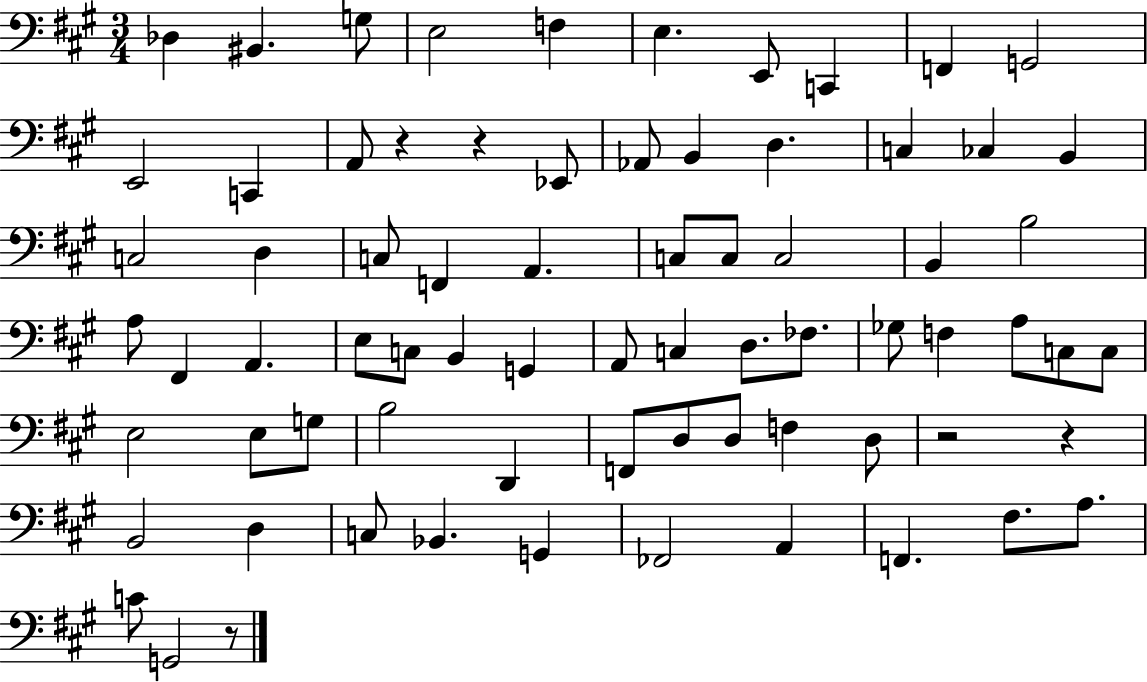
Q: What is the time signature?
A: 3/4